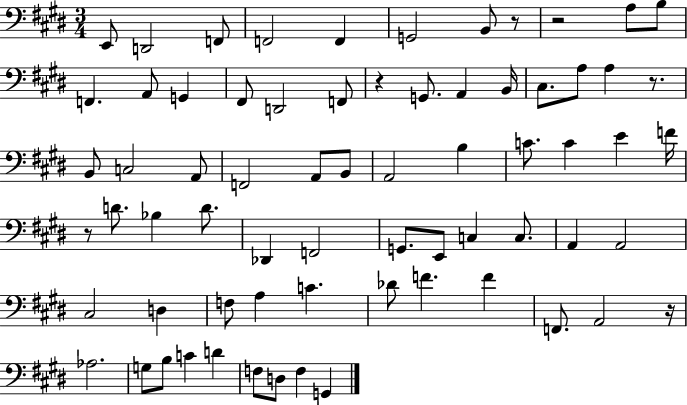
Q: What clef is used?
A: bass